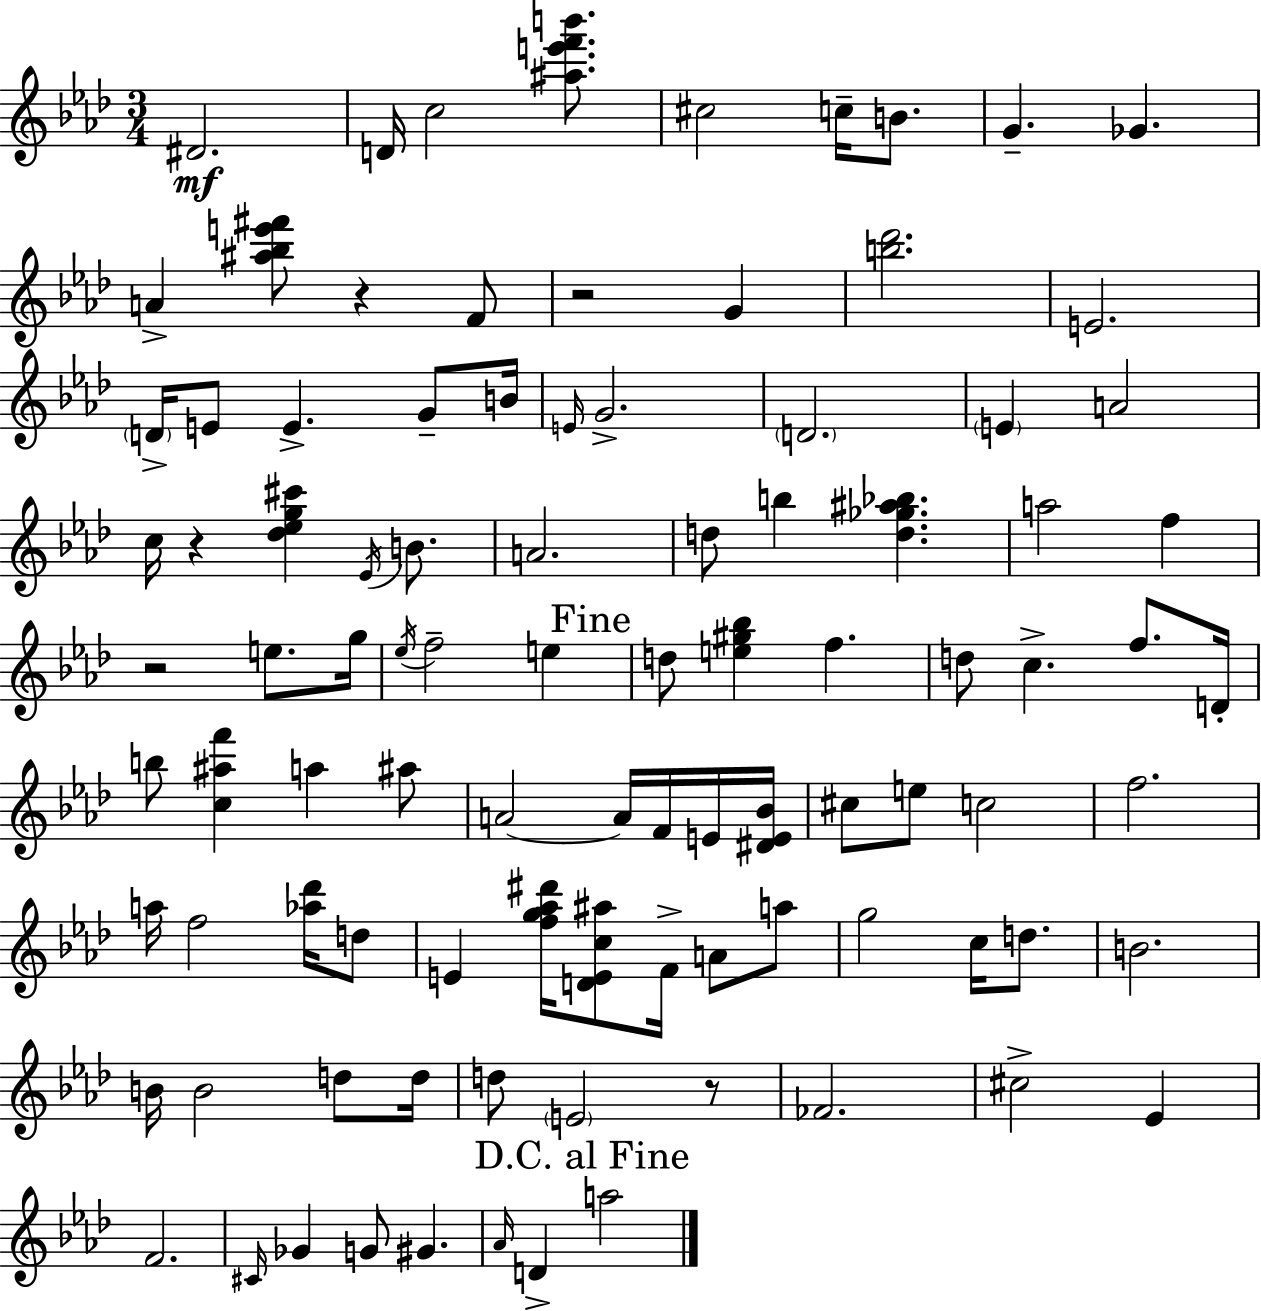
D#4/h. D4/s C5/h [A#5,E6,F6,B6]/e. C#5/h C5/s B4/e. G4/q. Gb4/q. A4/q [A#5,Bb5,E6,F#6]/e R/q F4/e R/h G4/q [B5,Db6]/h. E4/h. D4/s E4/e E4/q. G4/e B4/s {E4/s} G4/h. D4/h. E4/q A4/h C5/s R/q [Db5,Eb5,G5,C#6]/q {Eb4/s} B4/e. A4/h. D5/e B5/q [D5,Gb5,A#5,Bb5]/q. A5/h F5/q R/h E5/e. G5/s {Eb5/s} F5/h E5/q D5/e [E5,G#5,Bb5]/q F5/q. D5/e C5/q. F5/e. D4/s B5/e [C5,A#5,F6]/q A5/q A#5/e A4/h A4/s F4/s E4/s [D#4,E4,Bb4]/s C#5/e E5/e C5/h F5/h. A5/s F5/h [Ab5,Db6]/s D5/e E4/q [F5,G5,Ab5,D#6]/s [D4,E4,C5,A#5]/e F4/s A4/e A5/e G5/h C5/s D5/e. B4/h. B4/s B4/h D5/e D5/s D5/e E4/h R/e Fb4/h. C#5/h Eb4/q F4/h. {C#4/s} Gb4/q G4/e G#4/q. {Ab4/s} D4/q A5/h